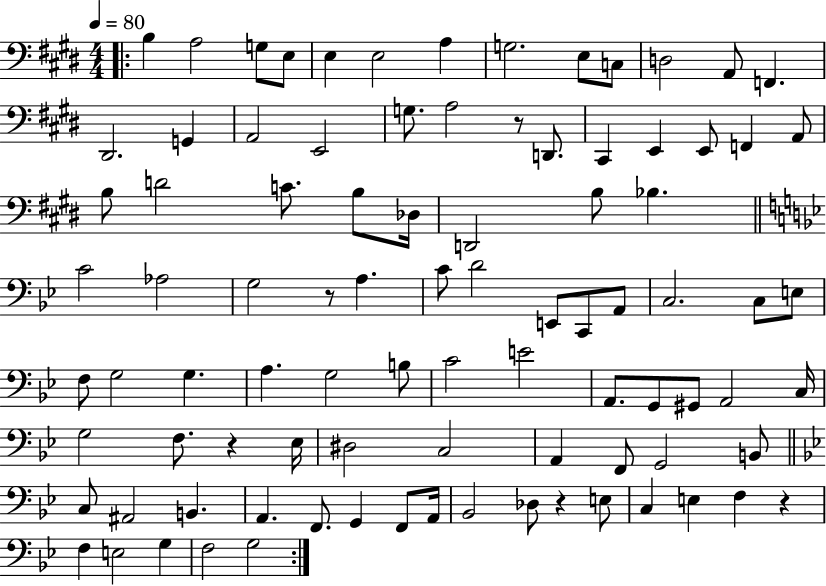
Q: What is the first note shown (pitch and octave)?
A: B3